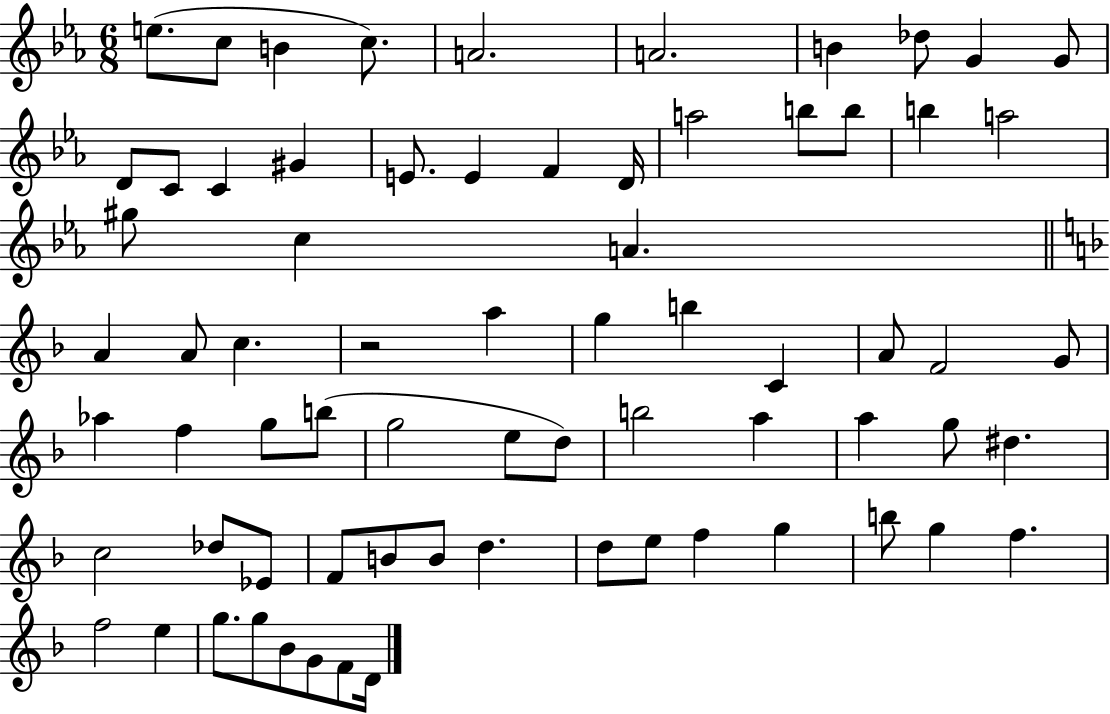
X:1
T:
M:6/8
L:1/8
K:Eb
(=e3/2 c =B2 c3/2) | =A6 | =A6 | =B2 _d G2 G |
D C C2 ^G2 | =E3/2 =E2 F2 D/2 | =a4 =b =b | =b2 =a4 |
^g c2 =A3 ||
K:F
A2 A c3 | z4 a2 | g2 =b2 C2 | A F4 G |
_a2 f2 g (=b | g4 e d) | =b4 a2 | a2 g ^d3 |
c4 _d _E | F =B =B d3 | d e f2 g2 | =b g2 f3 |
f4 e2 | g3/2 g B G F D/2 |]